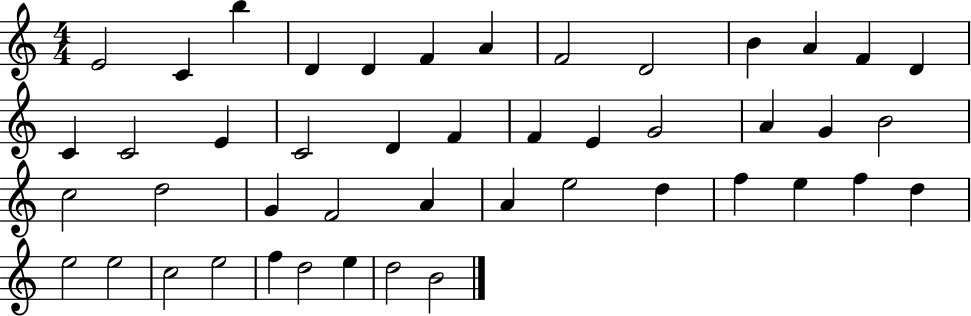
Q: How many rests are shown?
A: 0